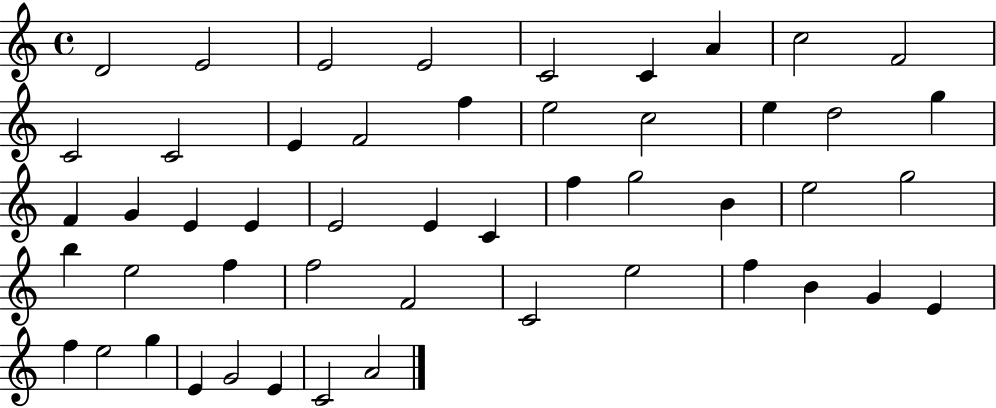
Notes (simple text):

D4/h E4/h E4/h E4/h C4/h C4/q A4/q C5/h F4/h C4/h C4/h E4/q F4/h F5/q E5/h C5/h E5/q D5/h G5/q F4/q G4/q E4/q E4/q E4/h E4/q C4/q F5/q G5/h B4/q E5/h G5/h B5/q E5/h F5/q F5/h F4/h C4/h E5/h F5/q B4/q G4/q E4/q F5/q E5/h G5/q E4/q G4/h E4/q C4/h A4/h